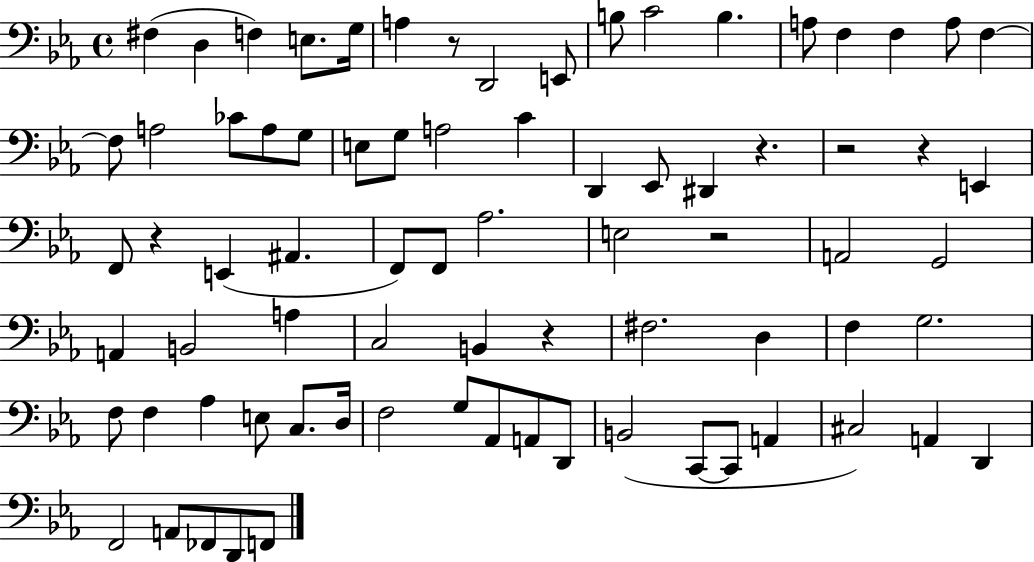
F#3/q D3/q F3/q E3/e. G3/s A3/q R/e D2/h E2/e B3/e C4/h B3/q. A3/e F3/q F3/q A3/e F3/q F3/e A3/h Cb4/e A3/e G3/e E3/e G3/e A3/h C4/q D2/q Eb2/e D#2/q R/q. R/h R/q E2/q F2/e R/q E2/q A#2/q. F2/e F2/e Ab3/h. E3/h R/h A2/h G2/h A2/q B2/h A3/q C3/h B2/q R/q F#3/h. D3/q F3/q G3/h. F3/e F3/q Ab3/q E3/e C3/e. D3/s F3/h G3/e Ab2/e A2/e D2/e B2/h C2/e C2/e A2/q C#3/h A2/q D2/q F2/h A2/e Fb2/e D2/e F2/e